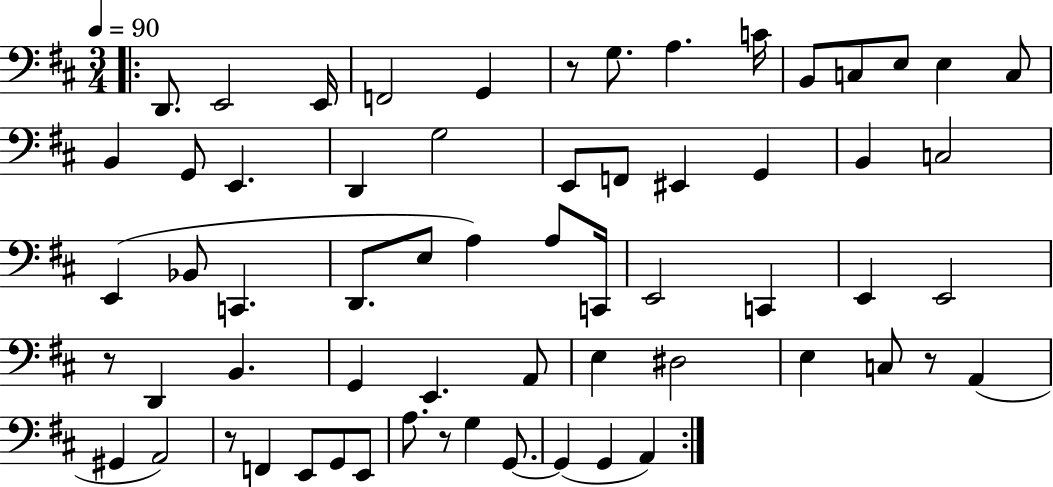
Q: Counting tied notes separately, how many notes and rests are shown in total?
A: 63